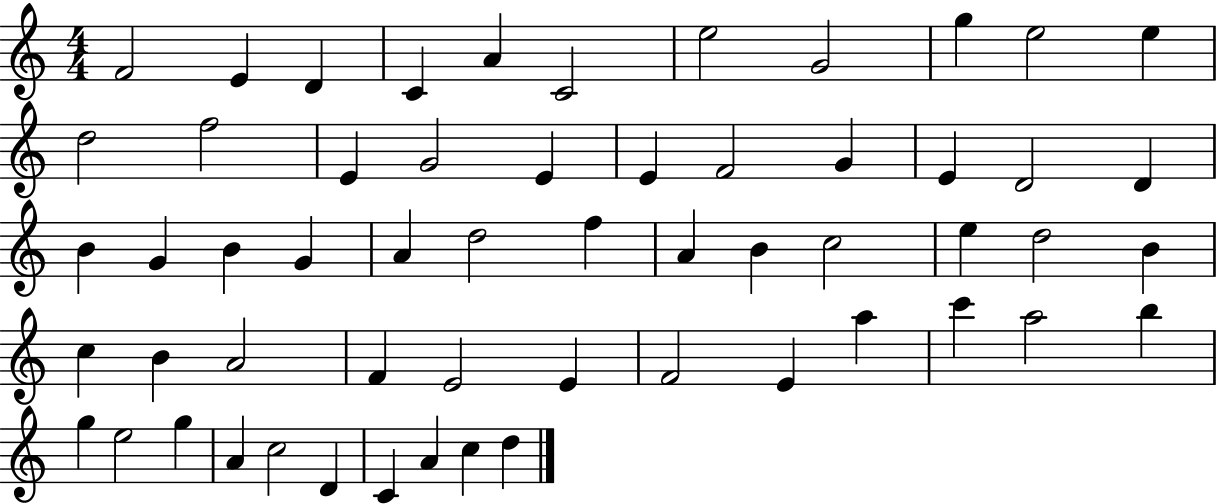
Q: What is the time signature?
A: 4/4